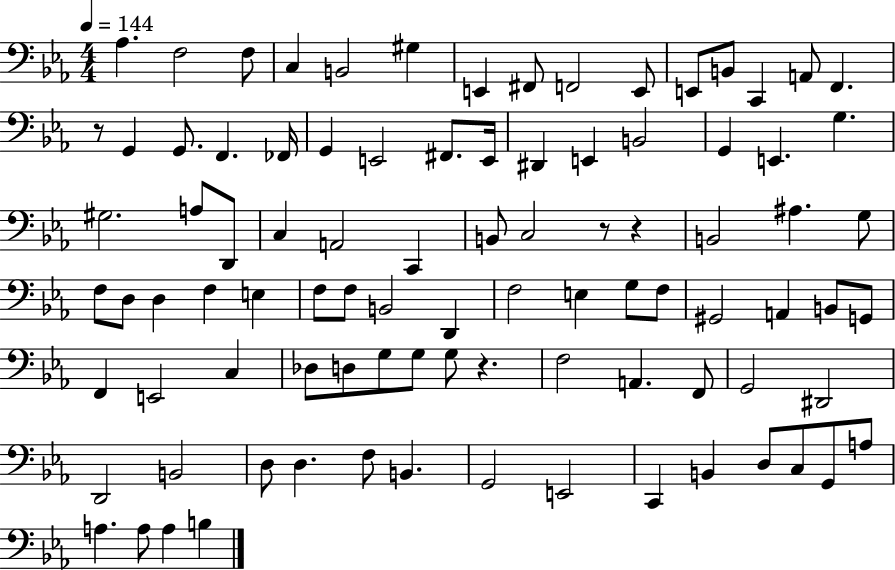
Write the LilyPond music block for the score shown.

{
  \clef bass
  \numericTimeSignature
  \time 4/4
  \key ees \major
  \tempo 4 = 144
  aes4. f2 f8 | c4 b,2 gis4 | e,4 fis,8 f,2 e,8 | e,8 b,8 c,4 a,8 f,4. | \break r8 g,4 g,8. f,4. fes,16 | g,4 e,2 fis,8. e,16 | dis,4 e,4 b,2 | g,4 e,4. g4. | \break gis2. a8 d,8 | c4 a,2 c,4 | b,8 c2 r8 r4 | b,2 ais4. g8 | \break f8 d8 d4 f4 e4 | f8 f8 b,2 d,4 | f2 e4 g8 f8 | gis,2 a,4 b,8 g,8 | \break f,4 e,2 c4 | des8 d8 g8 g8 g8 r4. | f2 a,4. f,8 | g,2 dis,2 | \break d,2 b,2 | d8 d4. f8 b,4. | g,2 e,2 | c,4 b,4 d8 c8 g,8 a8 | \break a4. a8 a4 b4 | \bar "|."
}